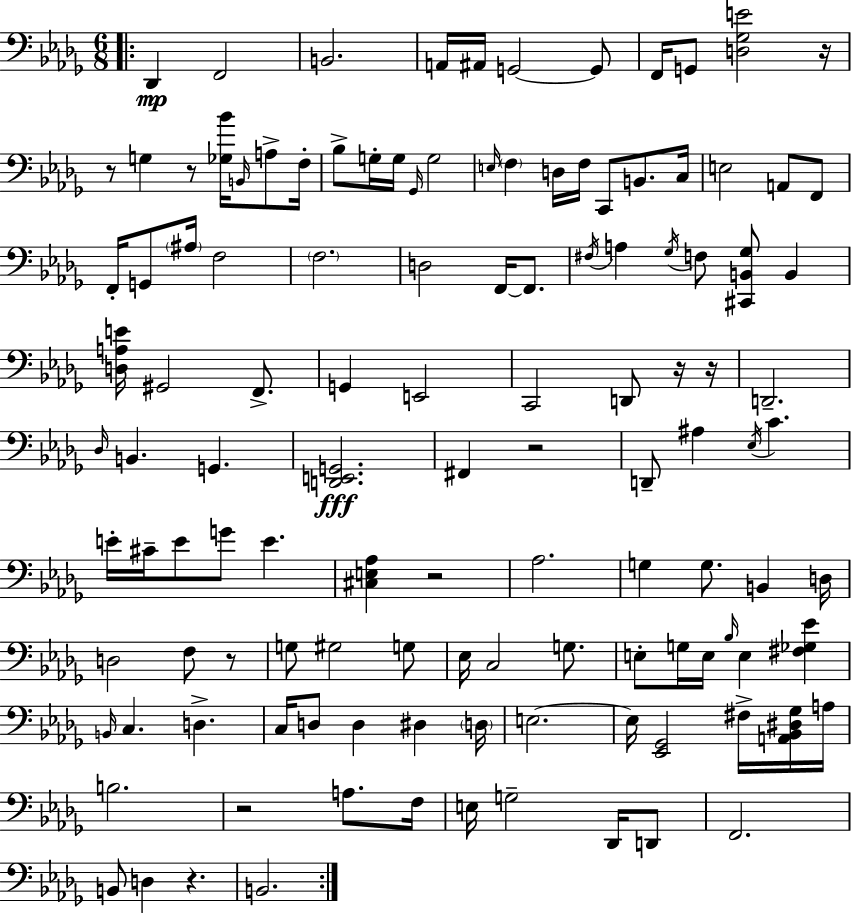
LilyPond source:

{
  \clef bass
  \numericTimeSignature
  \time 6/8
  \key bes \minor
  \repeat volta 2 { \bar ".|:" des,4\mp f,2 | b,2. | a,16 ais,16 g,2~ g,8 | f,16 g,8 <d ges e'>2 r16 | \break r8 g4 r8 <ges bes'>16 \grace { b,16 } a8-> f16-. | bes8-> g16-. g16 \grace { ges,16 } g2 | \grace { e16 } \parenthesize f4 d16 f16 c,8 b,8. c16 | e2 a,8 f,8 | \break f,16-. g,8 \parenthesize ais16 f2 | \parenthesize f2. | d2 f,16~ f,8. | \acciaccatura { fis16 } a4 \acciaccatura { ges16 } f8 <cis, b, ges>8 b,4 | \break <d a e'>16 gis,2 f,8.-> | g,4 e,2 | c,2 d,8 r16 r16 | d,2.-- | \break \grace { des16 } b,4. g,4. | <d, e, g,>2.\fff | fis,4 r2 | d,8-- ais4 \acciaccatura { ees16 } c'4. | \break e'16-. cis'16-- e'8 g'8 e'4. | <cis e aes>4 r2 | aes2. | g4 g8. b,4 d16 | \break d2 f8 r8 | g8 gis2 g8 | ees16 c2 g8. | e8-. g16 e16 \grace { bes16 } e4 <fis ges ees'>4 | \break \grace { b,16 } c4. d4.-> | c16 d8 d4 dis4 \parenthesize d16 | e2.~ | e16 <ees, ges,>2 fis16-> <a, bes, dis ges>16 a16 | \break b2. | r2 a8. f16 | e16 g2-- des,16 d,8 | f,2. | \break b,8 d4 r4. | b,2. | }
}